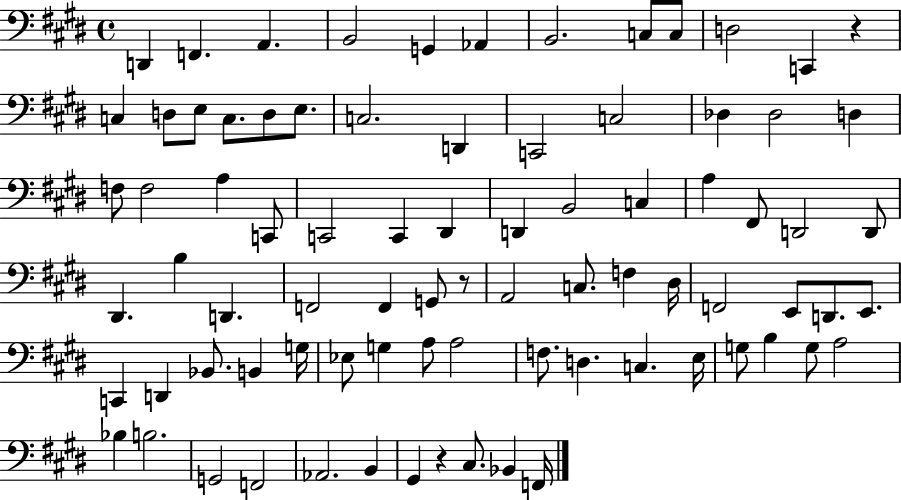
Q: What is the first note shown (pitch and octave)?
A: D2